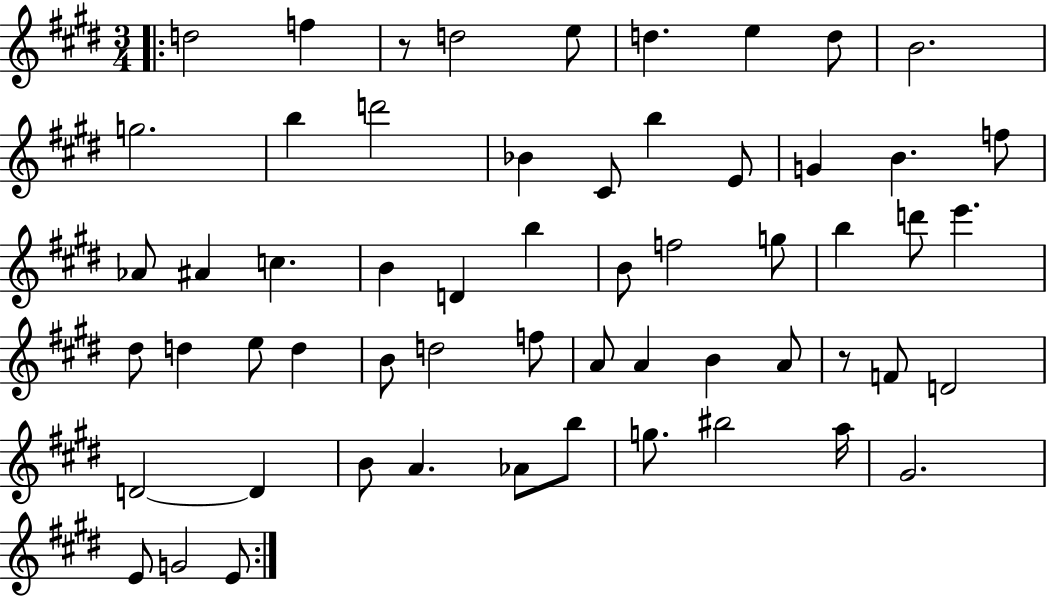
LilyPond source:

{
  \clef treble
  \numericTimeSignature
  \time 3/4
  \key e \major
  \repeat volta 2 { \bar ".|:" d''2 f''4 | r8 d''2 e''8 | d''4. e''4 d''8 | b'2. | \break g''2. | b''4 d'''2 | bes'4 cis'8 b''4 e'8 | g'4 b'4. f''8 | \break aes'8 ais'4 c''4. | b'4 d'4 b''4 | b'8 f''2 g''8 | b''4 d'''8 e'''4. | \break dis''8 d''4 e''8 d''4 | b'8 d''2 f''8 | a'8 a'4 b'4 a'8 | r8 f'8 d'2 | \break d'2~ d'4 | b'8 a'4. aes'8 b''8 | g''8. bis''2 a''16 | gis'2. | \break e'8 g'2 e'8 | }
}